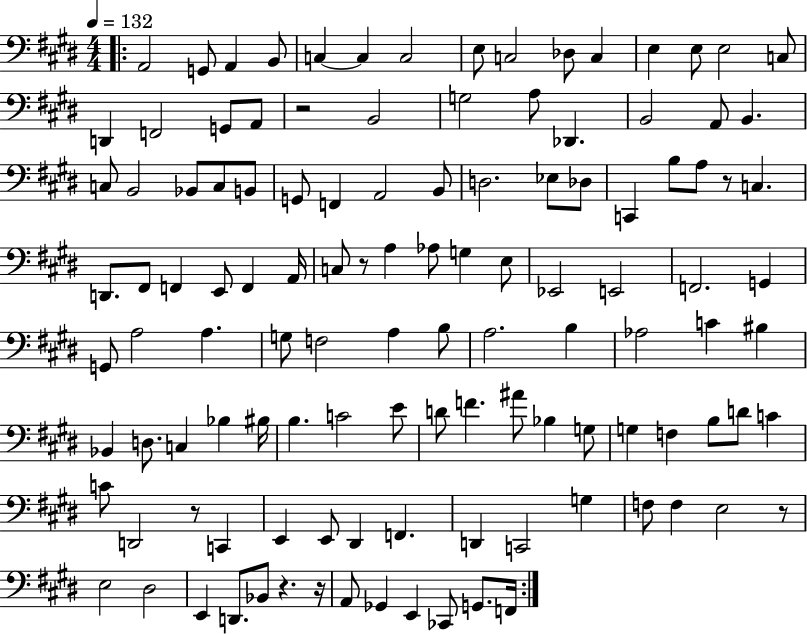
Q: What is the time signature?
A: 4/4